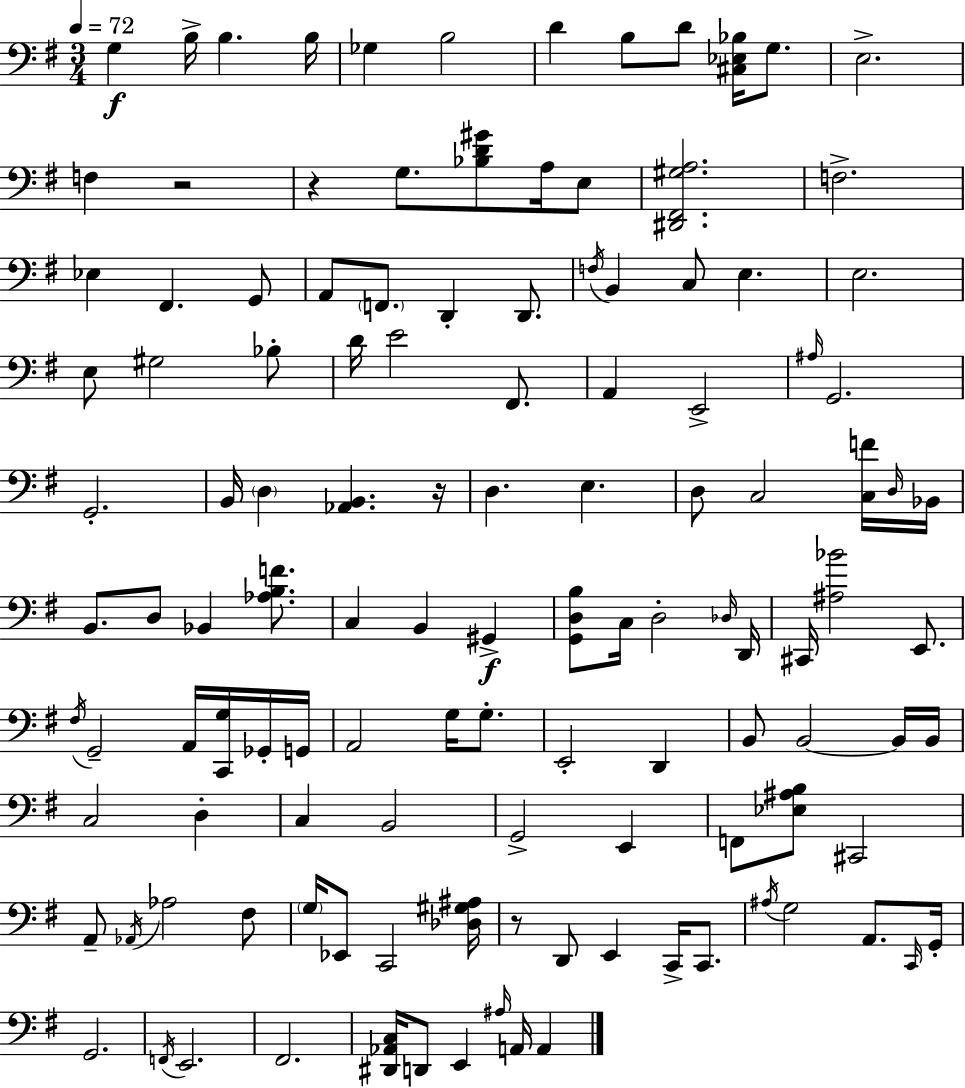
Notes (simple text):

G3/q B3/s B3/q. B3/s Gb3/q B3/h D4/q B3/e D4/e [C#3,Eb3,Bb3]/s G3/e. E3/h. F3/q R/h R/q G3/e. [Bb3,D4,G#4]/e A3/s E3/e [D#2,F#2,G#3,A3]/h. F3/h. Eb3/q F#2/q. G2/e A2/e F2/e. D2/q D2/e. {F3/s} B2/q C3/e E3/q. E3/h. E3/e G#3/h Bb3/e D4/s E4/h F#2/e. A2/q E2/h {A#3/s} G2/h. G2/h. B2/s D3/q [Ab2,B2]/q. R/s D3/q. E3/q. D3/e C3/h [C3,F4]/s {D3/s} Bb2/s B2/e. D3/e Bb2/q [Ab3,B3,F4]/e. C3/q B2/q G#2/q [G2,D3,B3]/e C3/s D3/h {Db3/s} D2/s C#2/s [A#3,Bb4]/h E2/e. {F#3/s} G2/h A2/s [C2,G3]/s Gb2/s G2/s A2/h G3/s G3/e. E2/h D2/q B2/e B2/h B2/s B2/s C3/h D3/q C3/q B2/h G2/h E2/q F2/e [Eb3,A#3,B3]/e C#2/h A2/e {Ab2/s} Ab3/h F#3/e G3/s Eb2/e C2/h [Db3,G#3,A#3]/s R/e D2/e E2/q C2/s C2/e. {A#3/s} G3/h A2/e. {C2/s} G2/s G2/h. {F2/s} E2/h. F#2/h. [D#2,Ab2,C3]/s D2/e E2/q {A#3/s} A2/s A2/q